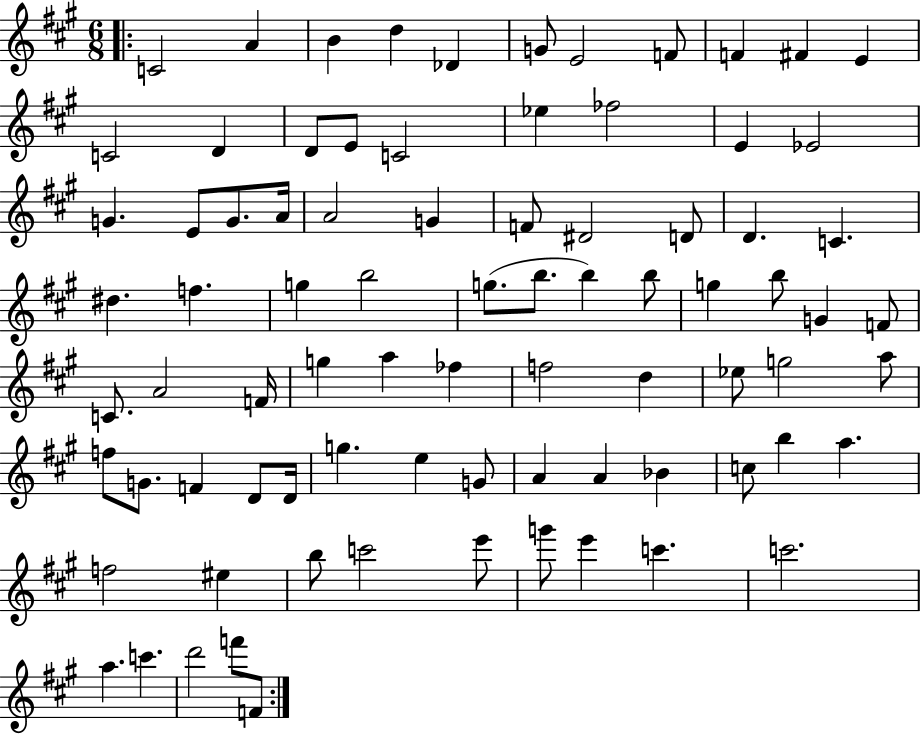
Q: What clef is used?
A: treble